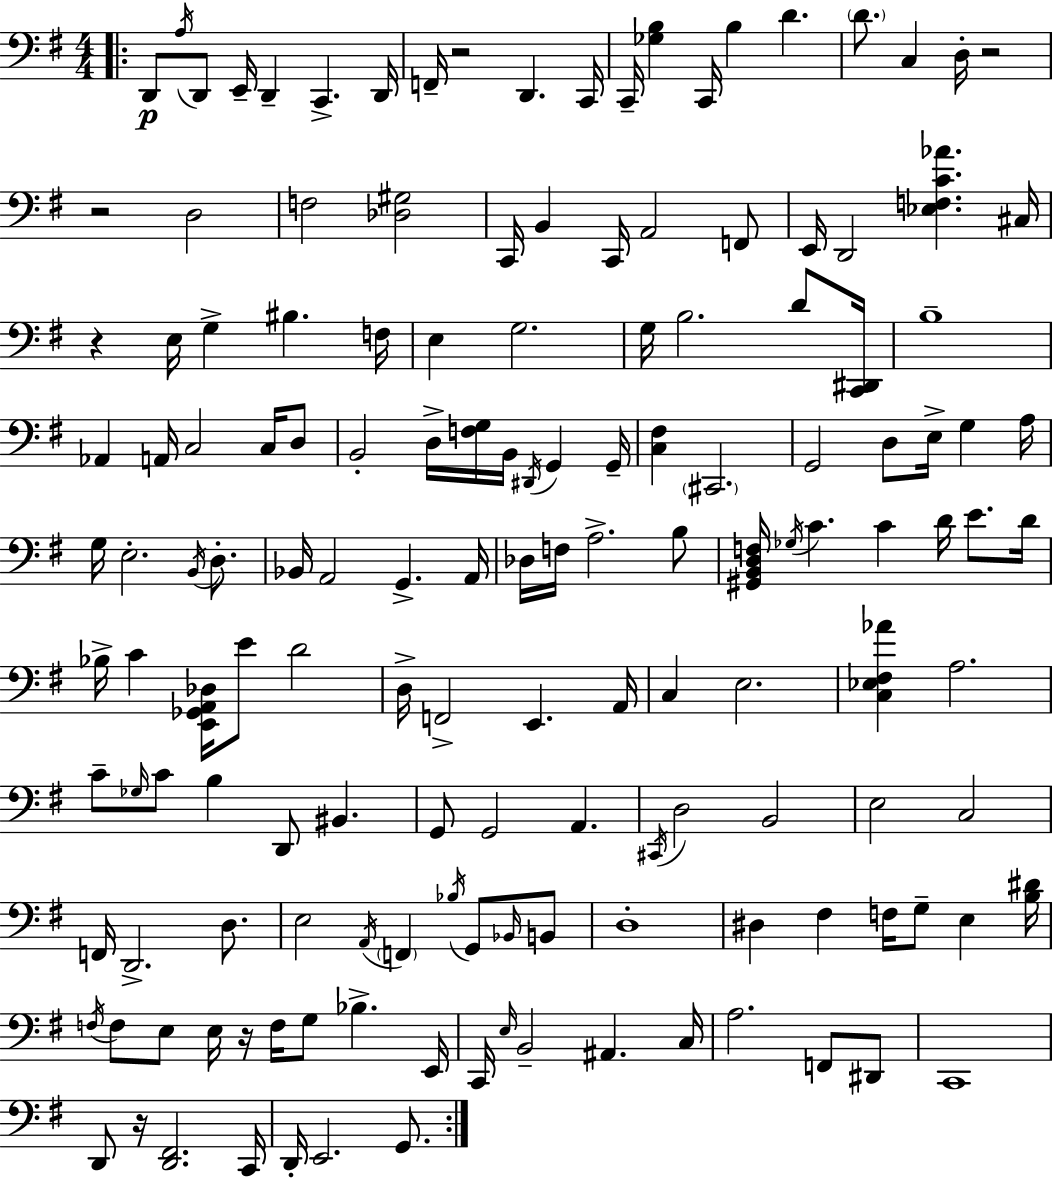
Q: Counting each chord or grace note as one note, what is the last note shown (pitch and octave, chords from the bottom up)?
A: G2